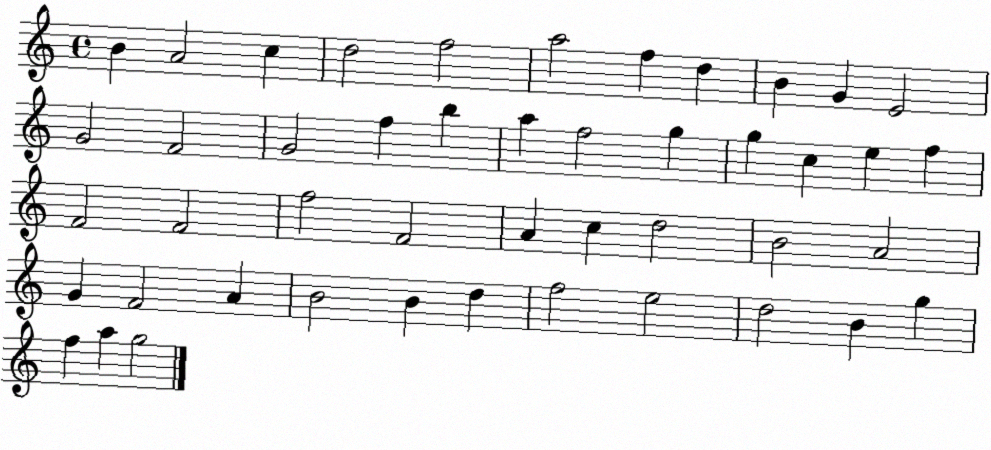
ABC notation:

X:1
T:
M:C
L:1/8
K:C
B2 A4 c2 | d4 f4 | a4 f2 d2 | B2 G2 E4 |
G4 F4 | G4 f2 b2 | a2 f4 g2 | g2 c2 e2 f2 |
F4 F4 | f4 F4 | A2 c2 d4 | B4 A4 |
G2 F4 A2 | B4 B2 d2 | f4 e4 | d4 B2 g2 |
f2 a2 g4 |]